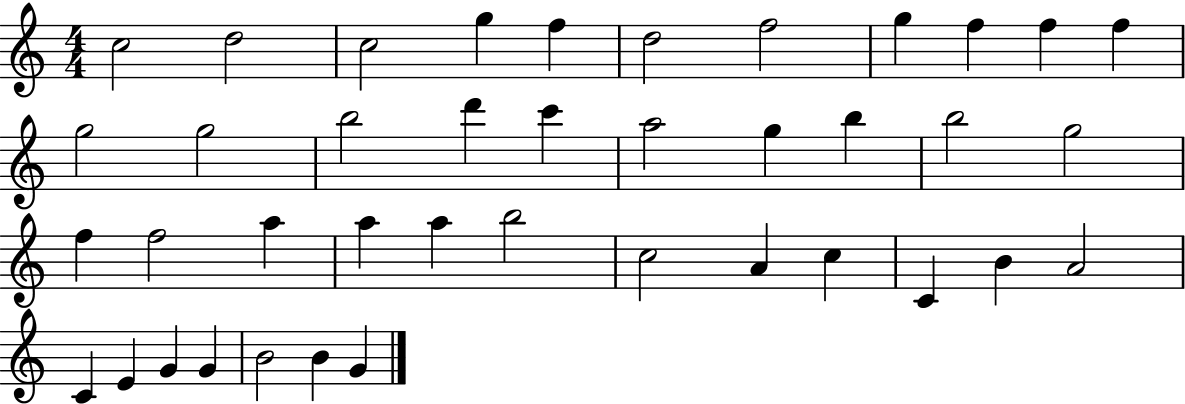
{
  \clef treble
  \numericTimeSignature
  \time 4/4
  \key c \major
  c''2 d''2 | c''2 g''4 f''4 | d''2 f''2 | g''4 f''4 f''4 f''4 | \break g''2 g''2 | b''2 d'''4 c'''4 | a''2 g''4 b''4 | b''2 g''2 | \break f''4 f''2 a''4 | a''4 a''4 b''2 | c''2 a'4 c''4 | c'4 b'4 a'2 | \break c'4 e'4 g'4 g'4 | b'2 b'4 g'4 | \bar "|."
}